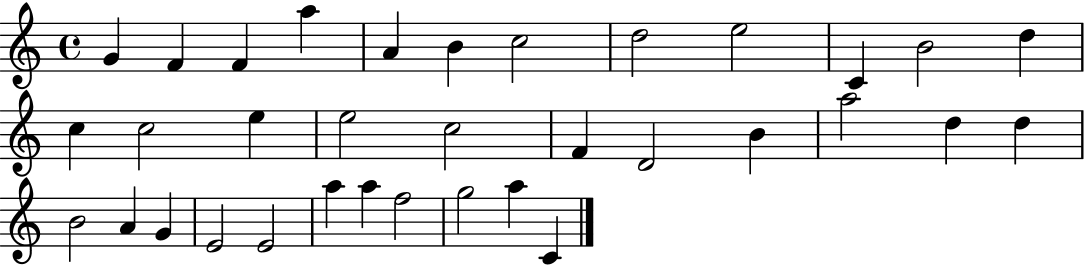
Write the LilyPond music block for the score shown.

{
  \clef treble
  \time 4/4
  \defaultTimeSignature
  \key c \major
  g'4 f'4 f'4 a''4 | a'4 b'4 c''2 | d''2 e''2 | c'4 b'2 d''4 | \break c''4 c''2 e''4 | e''2 c''2 | f'4 d'2 b'4 | a''2 d''4 d''4 | \break b'2 a'4 g'4 | e'2 e'2 | a''4 a''4 f''2 | g''2 a''4 c'4 | \break \bar "|."
}